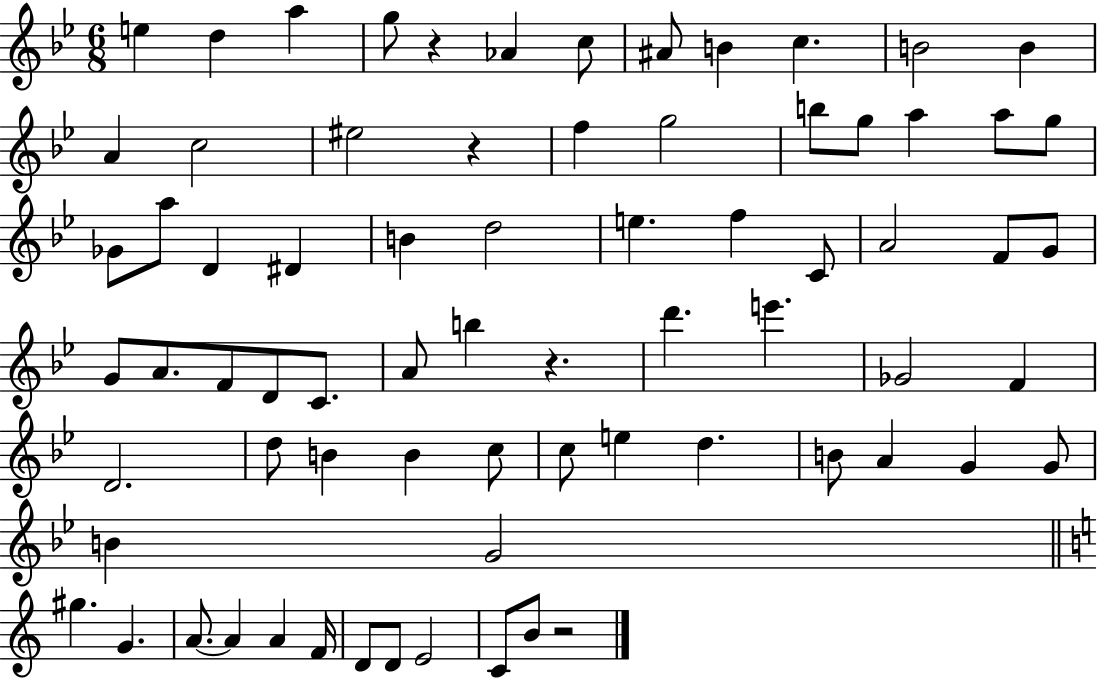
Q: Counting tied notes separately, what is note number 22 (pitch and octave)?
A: Gb4